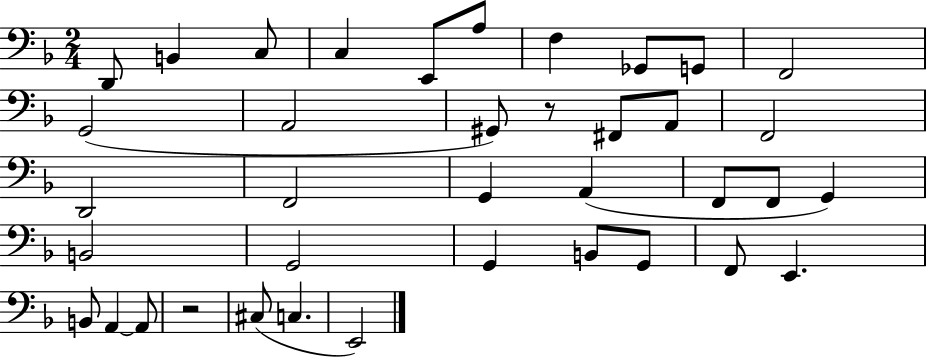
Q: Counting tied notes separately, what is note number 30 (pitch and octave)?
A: E2